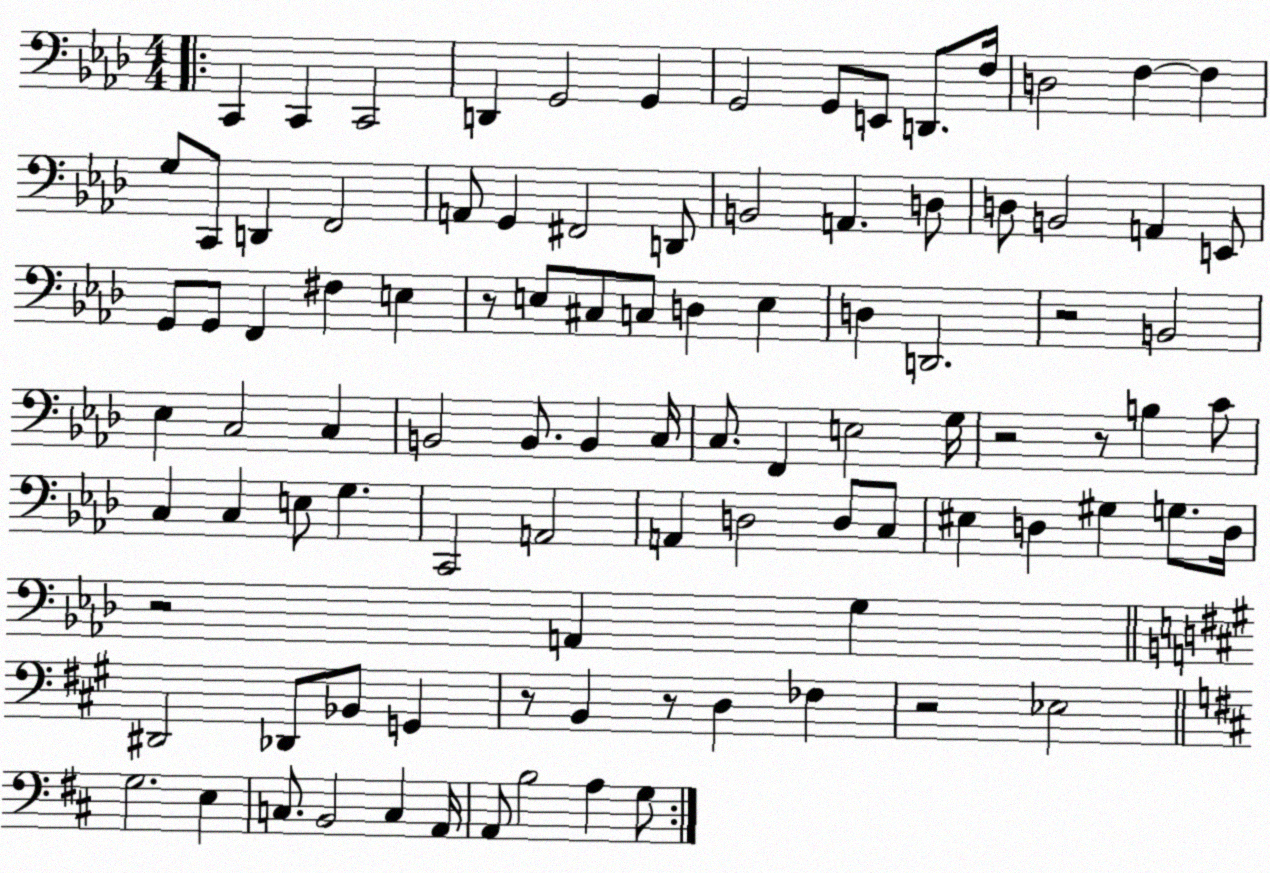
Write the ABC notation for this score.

X:1
T:
M:4/4
L:1/8
K:Ab clef=bass
|: C,,2 C,,2 C,,4 | =D,,2 G,,4 G,,2 | G,,4 G,, =E,, =D,,3/2 F,/2 | =D,4 F,2- F,2 |
G, C,, =D,,2 F,,4 | =A,, G,,2 ^F,,4 =D,, | =B,,4 =A,,3 =D, | =D, =B,,4 =A,,2 =E,, |
G,, G,, F,,2 ^F,2 =E,2 | z =E, ^C, =C, =D,2 =E,2 | =D,2 =D,,6 | z4 =B,,4 |
E,2 C,4 C,2 | =B,,4 =B,,3/2 =B,,2 C,/2 | C,3/2 F,,2 =E,4 G,/2 | z4 z =B,2 C |
C,2 C,2 =E, G,3 | C,,4 =A,,4 | =A,,2 =D,4 =D, C, | ^E,2 =D,2 ^G,2 =G,3/2 =D,/2 |
z4 =A,,2 G,2 ||
K:A clef=bass
^D,,4 _D,, _B,, =G,,2 | z B,,2 z D,2 _F,2 | z4 _E,4 ||
K:Bm clef=bass
G,6 E,2 | =C,3/2 B,,4 =C,2 A,,/2 | A,, B,4 A,2 G, :|